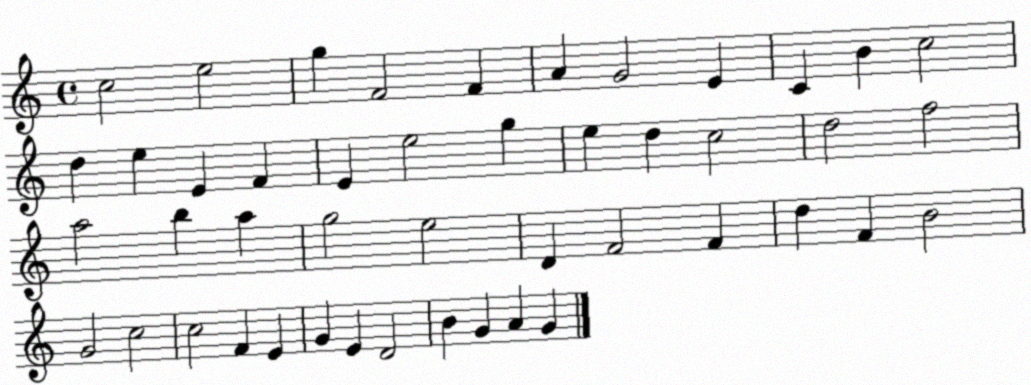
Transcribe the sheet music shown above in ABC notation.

X:1
T:
M:C
L:1/8
K:C
c4 e4 | g2 F4 F2 | A2 G4 E2 | C2 B2 c4 |
d2 e2 E2 F2 | E2 e4 g2 | e2 d2 c4 | d4 f4 |
a4 b2 a2 | g4 e4 | D2 F4 F2 | d2 F2 B4 |
G4 c4 | c4 F2 E2 | G2 E2 D4 | B2 G2 A2 G2 |]